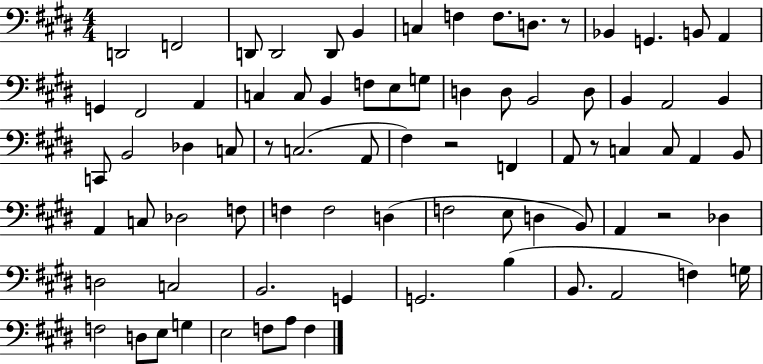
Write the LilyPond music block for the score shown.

{
  \clef bass
  \numericTimeSignature
  \time 4/4
  \key e \major
  d,2 f,2 | d,8 d,2 d,8 b,4 | c4 f4 f8. d8. r8 | bes,4 g,4. b,8 a,4 | \break g,4 fis,2 a,4 | c4 c8 b,4 f8 e8 g8 | d4 d8 b,2 d8 | b,4 a,2 b,4 | \break c,8 b,2 des4 c8 | r8 c2.( a,8 | fis4) r2 f,4 | a,8 r8 c4 c8 a,4 b,8 | \break a,4 c8 des2 f8 | f4 f2 d4( | f2 e8 d4 b,8) | a,4 r2 des4 | \break d2 c2 | b,2. g,4 | g,2. b4( | b,8. a,2 f4) g16 | \break f2 d8 e8 g4 | e2 f8 a8 f4 | \bar "|."
}